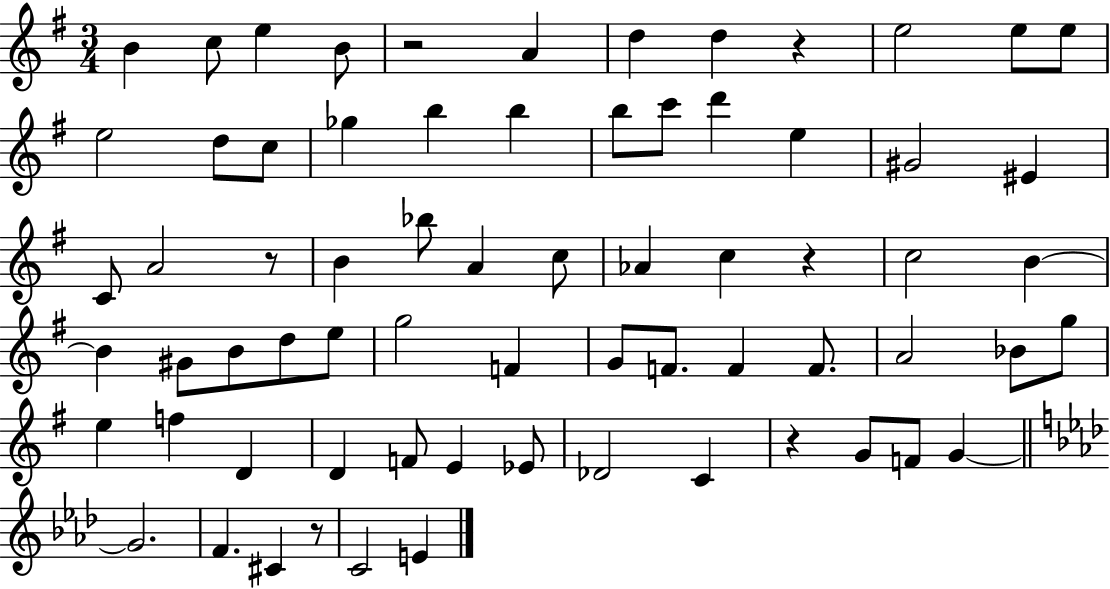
{
  \clef treble
  \numericTimeSignature
  \time 3/4
  \key g \major
  b'4 c''8 e''4 b'8 | r2 a'4 | d''4 d''4 r4 | e''2 e''8 e''8 | \break e''2 d''8 c''8 | ges''4 b''4 b''4 | b''8 c'''8 d'''4 e''4 | gis'2 eis'4 | \break c'8 a'2 r8 | b'4 bes''8 a'4 c''8 | aes'4 c''4 r4 | c''2 b'4~ | \break b'4 gis'8 b'8 d''8 e''8 | g''2 f'4 | g'8 f'8. f'4 f'8. | a'2 bes'8 g''8 | \break e''4 f''4 d'4 | d'4 f'8 e'4 ees'8 | des'2 c'4 | r4 g'8 f'8 g'4~ | \break \bar "||" \break \key f \minor g'2. | f'4. cis'4 r8 | c'2 e'4 | \bar "|."
}